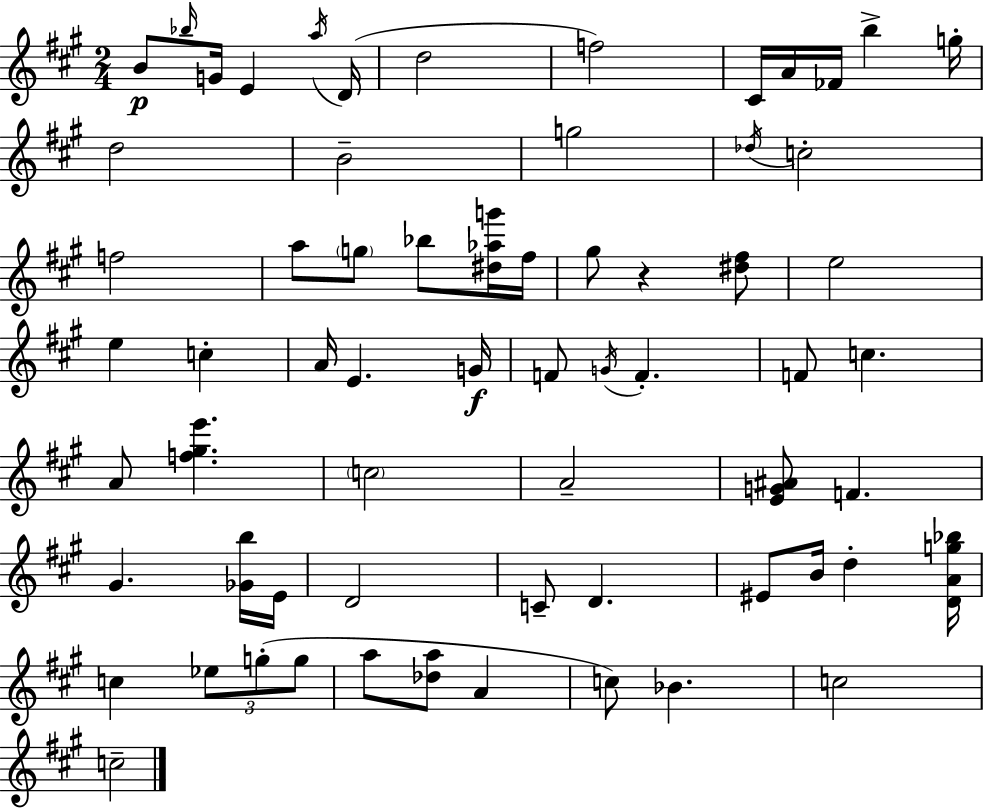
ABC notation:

X:1
T:
M:2/4
L:1/8
K:A
!p!B {_b/2} =G/2 E2 {/a/2} (D/2 | d4 | =f4) | C/2 A/2 _F/2 !accent!b2 .=g/2 |
d4 | !tenuto!B4 | =g4 | {/_d/2} .=c4 |
=f4 | a =g _b [^d_a=g']/2 f/2 | g z2 [^df] | e4 |
e2 .=c2 | A/2 E3 !f!=G/2 | =F {/=G/2} .=F3 | =F =c3 |
A [=fge']3 | =c4 | !tenuto!A4 | [E=G^A] =F3 |
G3 [_Gb]/2 E/2 | D4 | !tenuto!=C D3 | ^E B/2 .d2 [DA=g_b]/2 |
=c2 (3_e (.=g =g | a [_da] A2 | =c) _B3 | =c4 |
!tenuto!=c4 |]